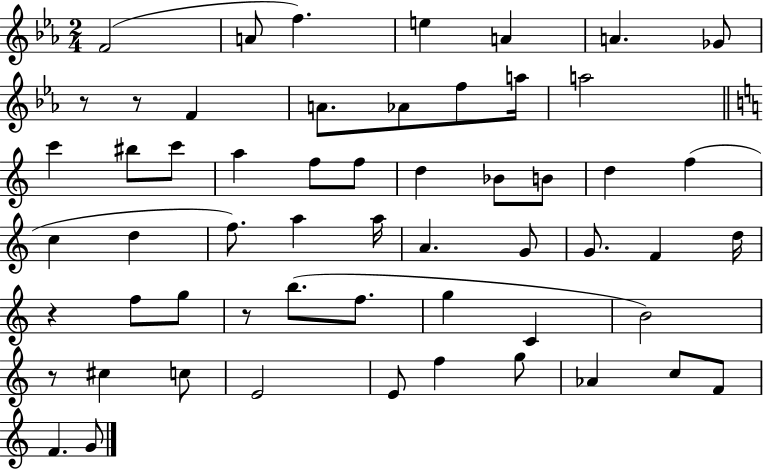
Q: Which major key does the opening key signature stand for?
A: Eb major